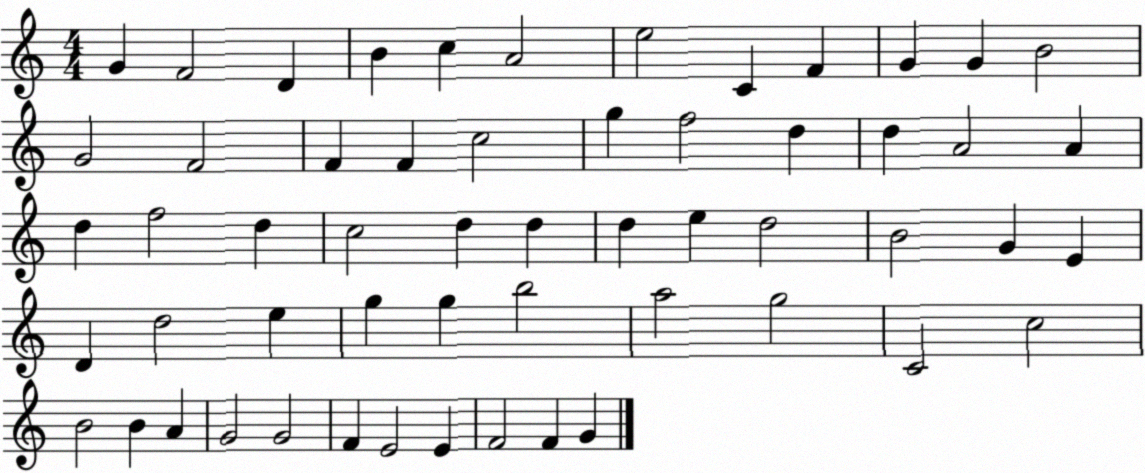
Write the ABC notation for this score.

X:1
T:
M:4/4
L:1/8
K:C
G2 F4 D2 | B2 c2 A4 | e4 C2 F2 | G2 G2 B4 |
G4 F4 | F2 F2 c4 | g2 f4 d2 | d2 A4 A2 |
d2 f4 d2 | c4 d2 d2 | d2 e2 d4 | B4 G2 E2 |
D2 d4 e2 | g2 g2 b4 | a4 g4 | C4 c4 |
B4 B2 A2 | G4 G4 | F2 E4 E2 | F4 F2 G2 |]